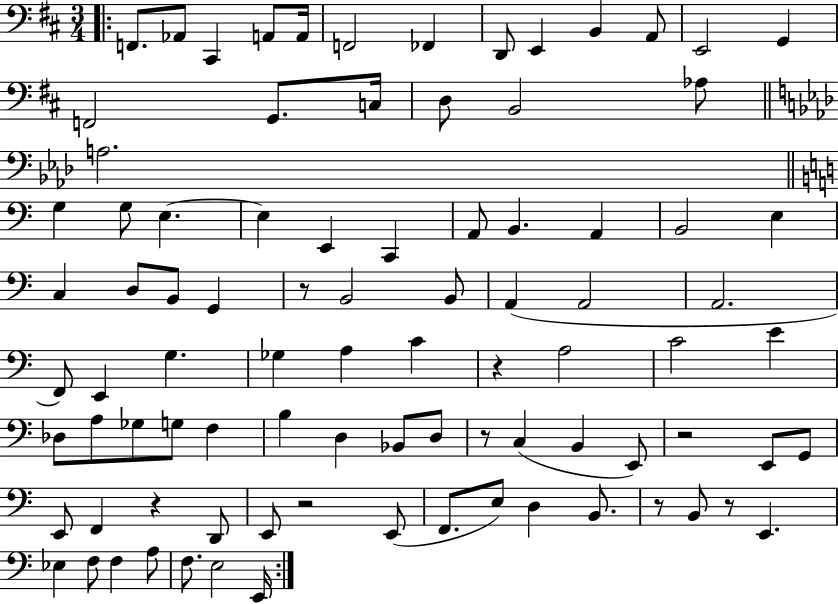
{
  \clef bass
  \numericTimeSignature
  \time 3/4
  \key d \major
  \repeat volta 2 { \bar ".|:" f,8. aes,8 cis,4 a,8 a,16 | f,2 fes,4 | d,8 e,4 b,4 a,8 | e,2 g,4 | \break f,2 g,8. c16 | d8 b,2 aes8 | \bar "||" \break \key aes \major a2. | \bar "||" \break \key c \major g4 g8 e4.~ | e4 e,4 c,4 | a,8 b,4. a,4 | b,2 e4 | \break c4 d8 b,8 g,4 | r8 b,2 b,8 | a,4( a,2 | a,2. | \break f,8) e,4 g4. | ges4 a4 c'4 | r4 a2 | c'2 e'4 | \break des8 a8 ges8 g8 f4 | b4 d4 bes,8 d8 | r8 c4( b,4 e,8) | r2 e,8 g,8 | \break e,8 f,4 r4 d,8 | e,8 r2 e,8( | f,8. e8) d4 b,8. | r8 b,8 r8 e,4. | \break ees4 f8 f4 a8 | f8. e2 e,16 | }
}